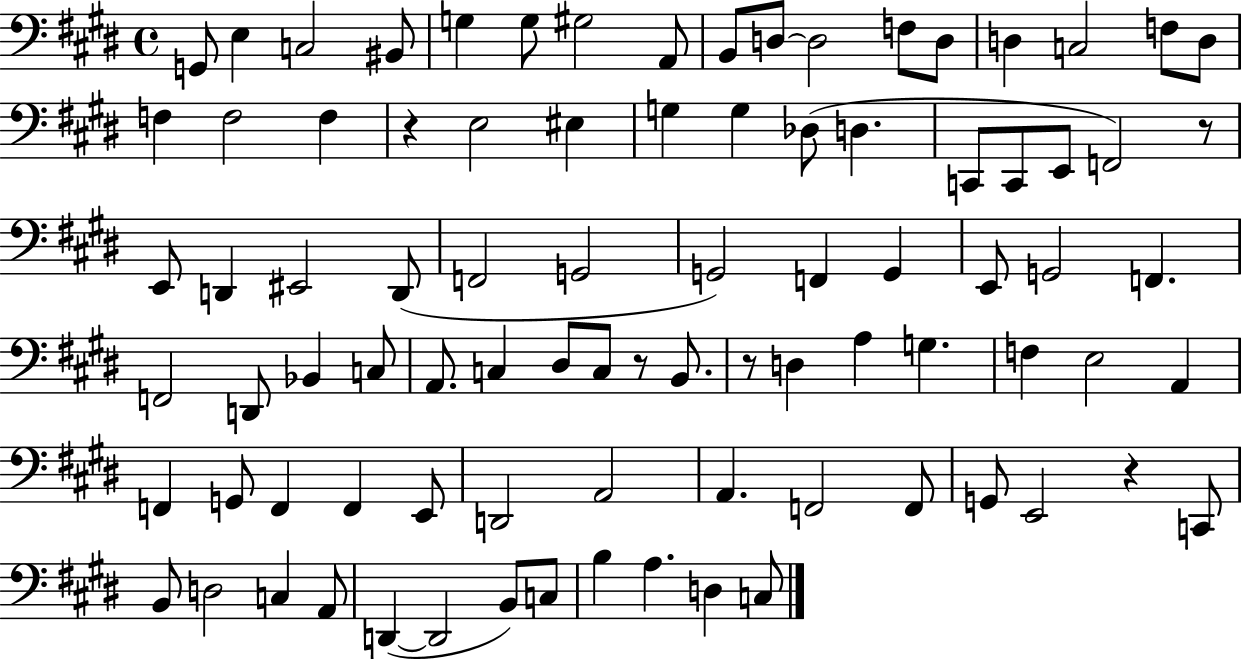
{
  \clef bass
  \time 4/4
  \defaultTimeSignature
  \key e \major
  g,8 e4 c2 bis,8 | g4 g8 gis2 a,8 | b,8 d8~ d2 f8 d8 | d4 c2 f8 d8 | \break f4 f2 f4 | r4 e2 eis4 | g4 g4 des8( d4. | c,8 c,8 e,8 f,2) r8 | \break e,8 d,4 eis,2 d,8( | f,2 g,2 | g,2) f,4 g,4 | e,8 g,2 f,4. | \break f,2 d,8 bes,4 c8 | a,8. c4 dis8 c8 r8 b,8. | r8 d4 a4 g4. | f4 e2 a,4 | \break f,4 g,8 f,4 f,4 e,8 | d,2 a,2 | a,4. f,2 f,8 | g,8 e,2 r4 c,8 | \break b,8 d2 c4 a,8 | d,4~( d,2 b,8) c8 | b4 a4. d4 c8 | \bar "|."
}